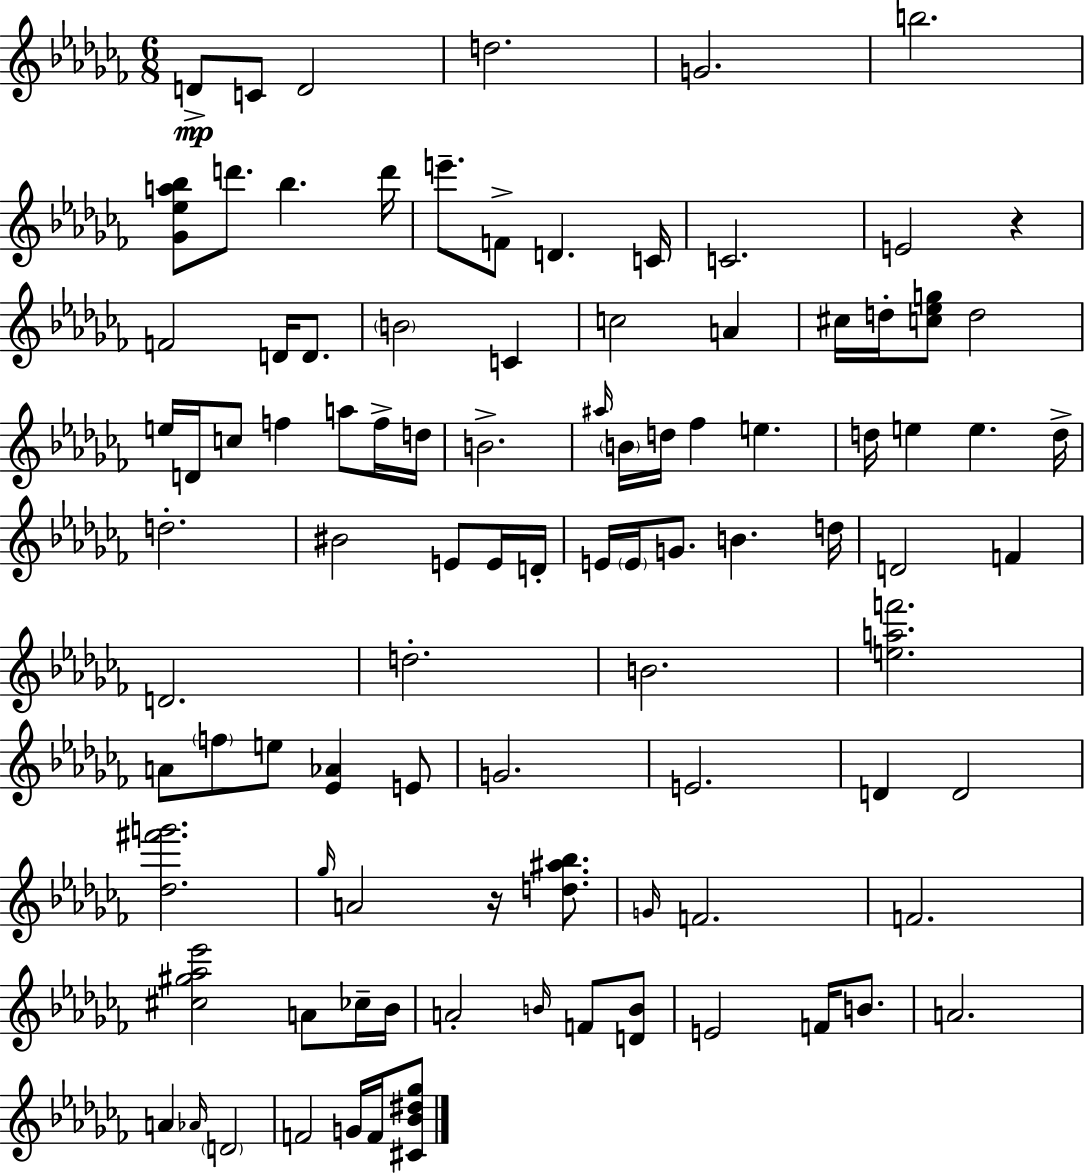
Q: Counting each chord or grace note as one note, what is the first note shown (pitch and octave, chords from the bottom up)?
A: D4